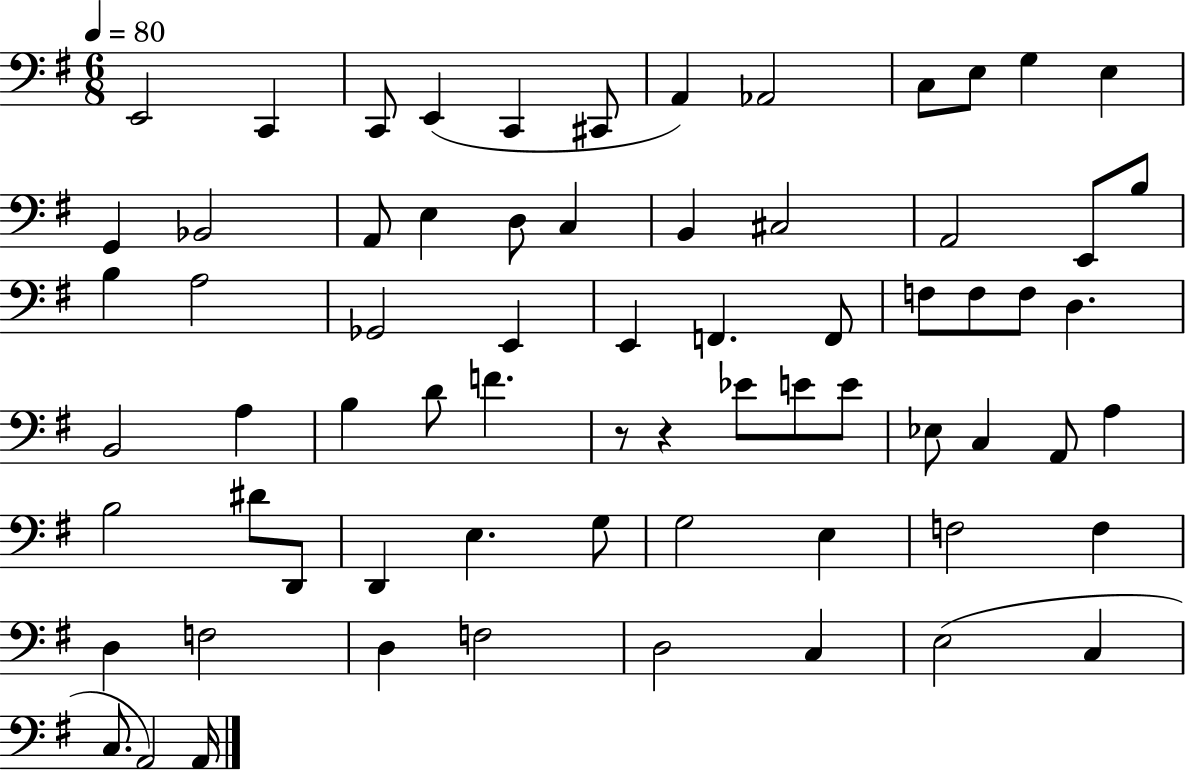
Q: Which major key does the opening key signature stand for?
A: G major